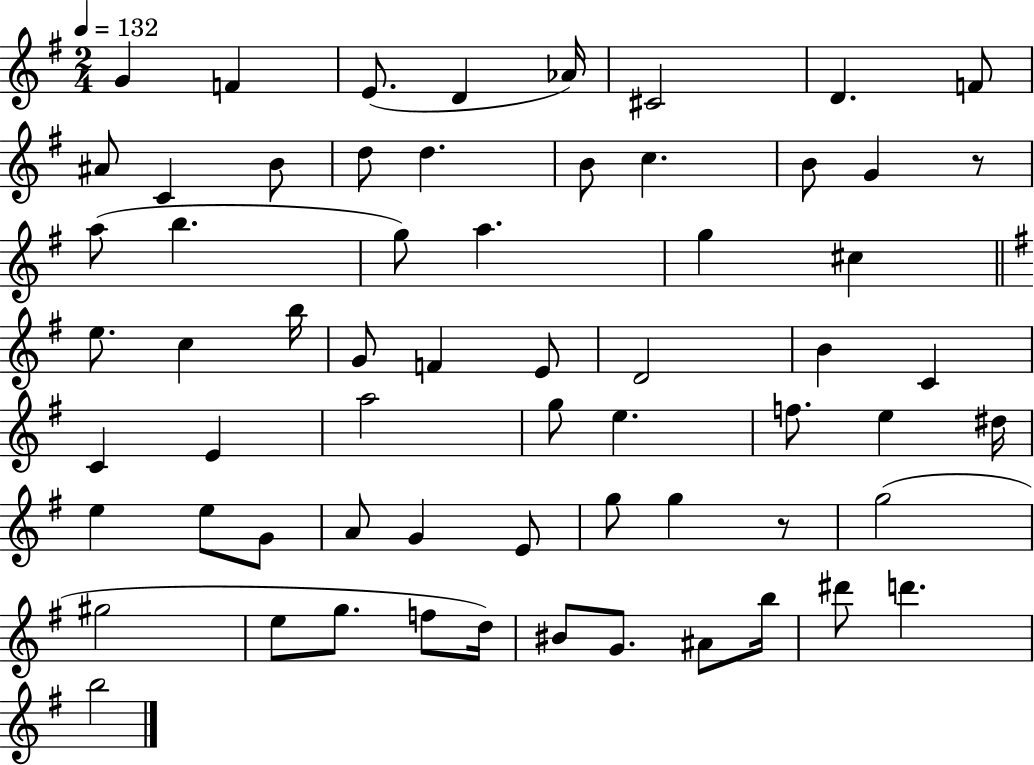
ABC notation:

X:1
T:
M:2/4
L:1/8
Q:1/4=132
K:G
G2 =F2 | (E3/2 D2 _A/2) | ^C4 | D3 =F |
^A C2 B | d d3 | B c3 | B G2 z |
(a b3 | g) a3 | g2 ^c2 ||
K:G
e3/2 c2 b/2 | G =F2 E | D4 | B2 C2 |
C2 E2 | a4 | g e3 | =f3/2 e2 ^d/2 |
e2 e G | A G2 E | g g2 z | (g4 |
^g4 | e g3/2 =f d/2) | ^B G3/2 ^A =b/2 | ^d' =d'3 |
b4 |]